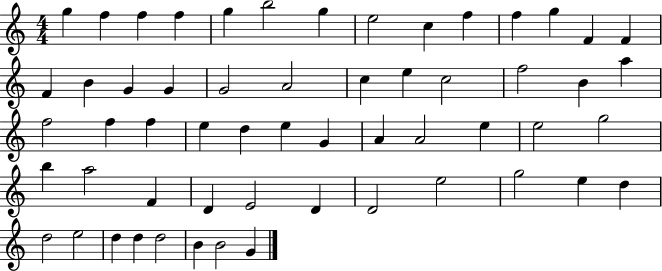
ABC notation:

X:1
T:
M:4/4
L:1/8
K:C
g2 f2 f2 f2 | g2 b4 g2 | e4 c2 f2 | f2 g2 F2 F2 |
F2 B2 G2 G2 | G4 A4 | c2 e2 c4 | f4 B2 a2 |
f4 f2 f2 | e2 d2 e2 G2 | A2 A4 e2 | e4 g4 |
b2 a4 F2 | D2 E4 D2 | D4 e4 | g4 e2 d2 |
d4 e4 | d2 d2 d4 | B2 B4 G2 |]